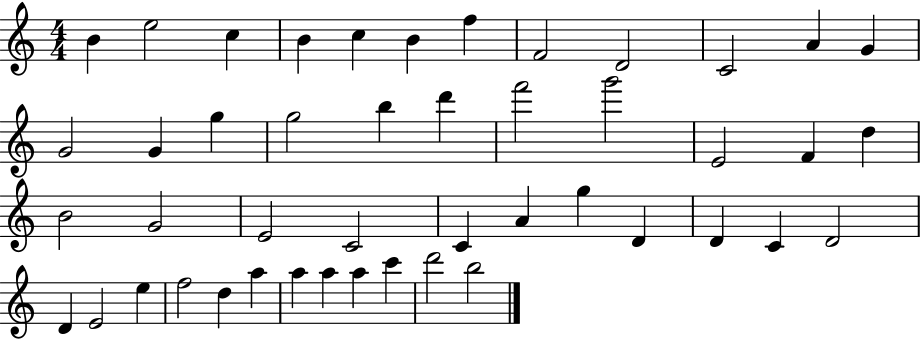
X:1
T:
M:4/4
L:1/8
K:C
B2 e4 c2 | B2 c2 B2 f2 | F4 D4 | C4 A2 G2 |
G4 G2 g2 | g4 b2 d'2 | f'4 g'4 | E4 F2 d2 |
B4 G4 | E4 C4 | C2 A2 g2 D2 | D2 C2 D4 |
D2 E4 e2 | f4 d2 a2 | a2 a2 a2 c'2 | d'4 b4 |]